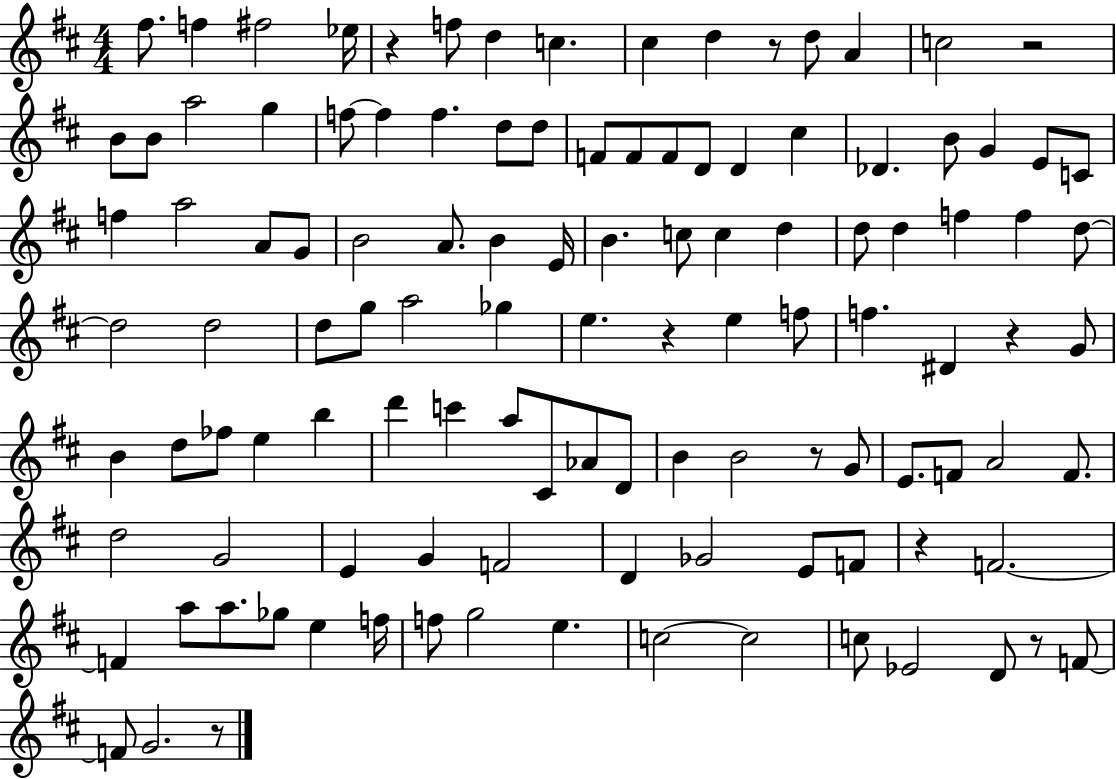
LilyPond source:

{
  \clef treble
  \numericTimeSignature
  \time 4/4
  \key d \major
  fis''8. f''4 fis''2 ees''16 | r4 f''8 d''4 c''4. | cis''4 d''4 r8 d''8 a'4 | c''2 r2 | \break b'8 b'8 a''2 g''4 | f''8~ f''4 f''4. d''8 d''8 | f'8 f'8 f'8 d'8 d'4 cis''4 | des'4. b'8 g'4 e'8 c'8 | \break f''4 a''2 a'8 g'8 | b'2 a'8. b'4 e'16 | b'4. c''8 c''4 d''4 | d''8 d''4 f''4 f''4 d''8~ | \break d''2 d''2 | d''8 g''8 a''2 ges''4 | e''4. r4 e''4 f''8 | f''4. dis'4 r4 g'8 | \break b'4 d''8 fes''8 e''4 b''4 | d'''4 c'''4 a''8 cis'8 aes'8 d'8 | b'4 b'2 r8 g'8 | e'8. f'8 a'2 f'8. | \break d''2 g'2 | e'4 g'4 f'2 | d'4 ges'2 e'8 f'8 | r4 f'2.~ | \break f'4 a''8 a''8. ges''8 e''4 f''16 | f''8 g''2 e''4. | c''2~ c''2 | c''8 ees'2 d'8 r8 f'8~ | \break f'8 g'2. r8 | \bar "|."
}